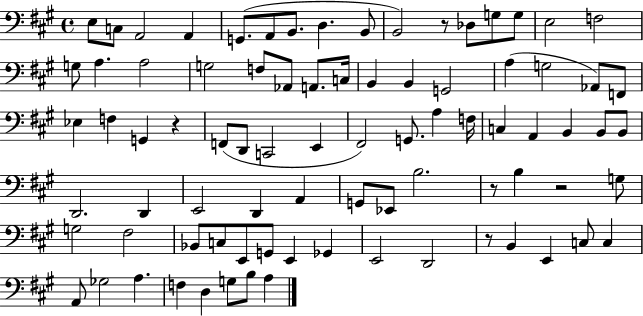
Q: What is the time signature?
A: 4/4